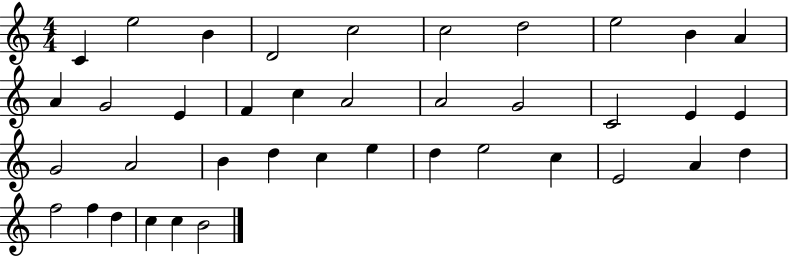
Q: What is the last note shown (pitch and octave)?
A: B4